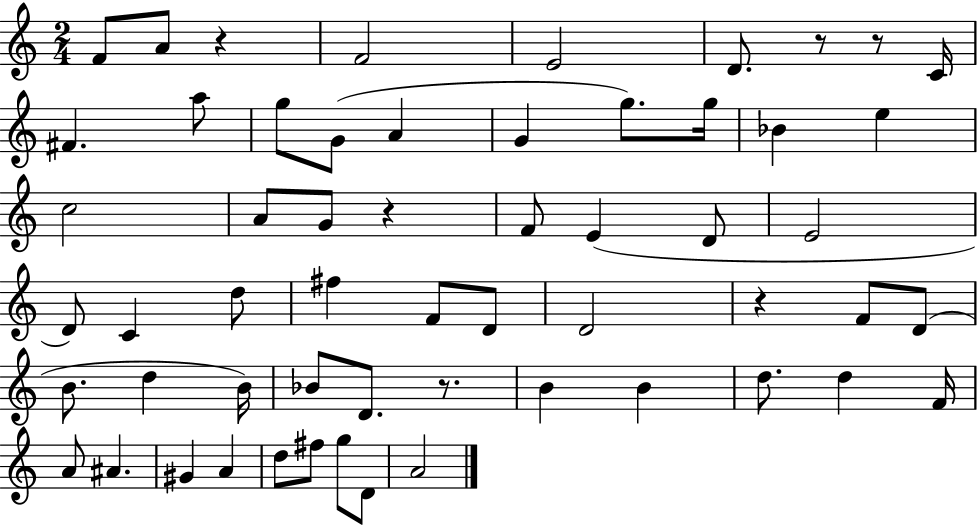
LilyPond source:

{
  \clef treble
  \numericTimeSignature
  \time 2/4
  \key c \major
  f'8 a'8 r4 | f'2 | e'2 | d'8. r8 r8 c'16 | \break fis'4. a''8 | g''8 g'8( a'4 | g'4 g''8.) g''16 | bes'4 e''4 | \break c''2 | a'8 g'8 r4 | f'8 e'4( d'8 | e'2 | \break d'8) c'4 d''8 | fis''4 f'8 d'8 | d'2 | r4 f'8 d'8( | \break b'8. d''4 b'16) | bes'8 d'8. r8. | b'4 b'4 | d''8. d''4 f'16 | \break a'8 ais'4. | gis'4 a'4 | d''8 fis''8 g''8 d'8 | a'2 | \break \bar "|."
}